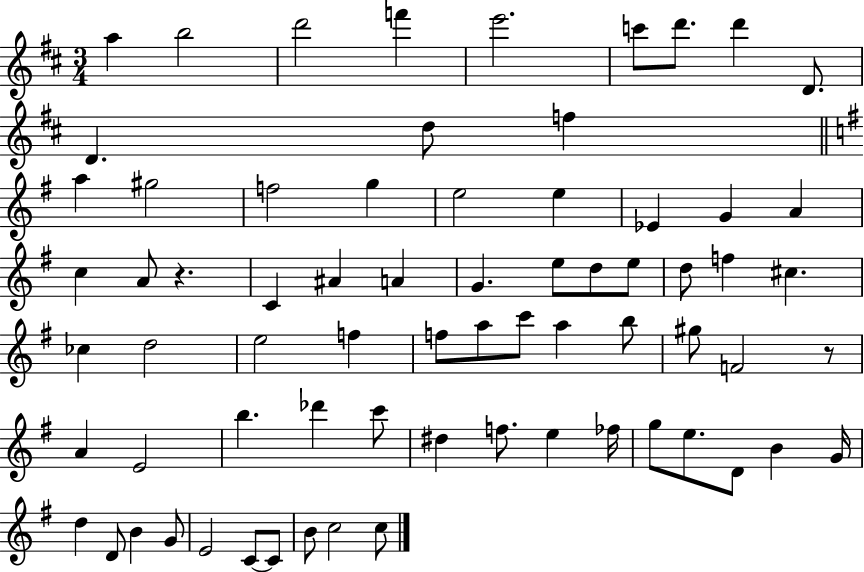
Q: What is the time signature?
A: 3/4